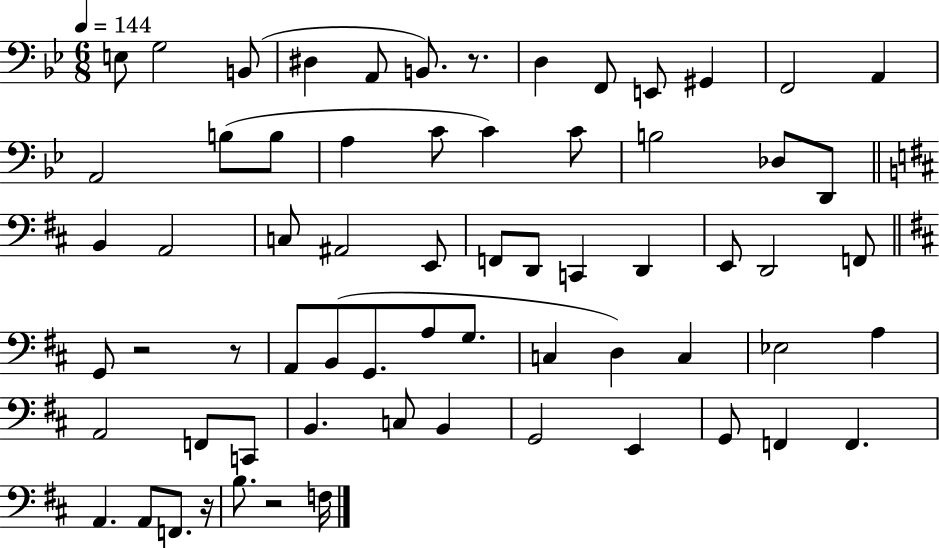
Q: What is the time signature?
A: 6/8